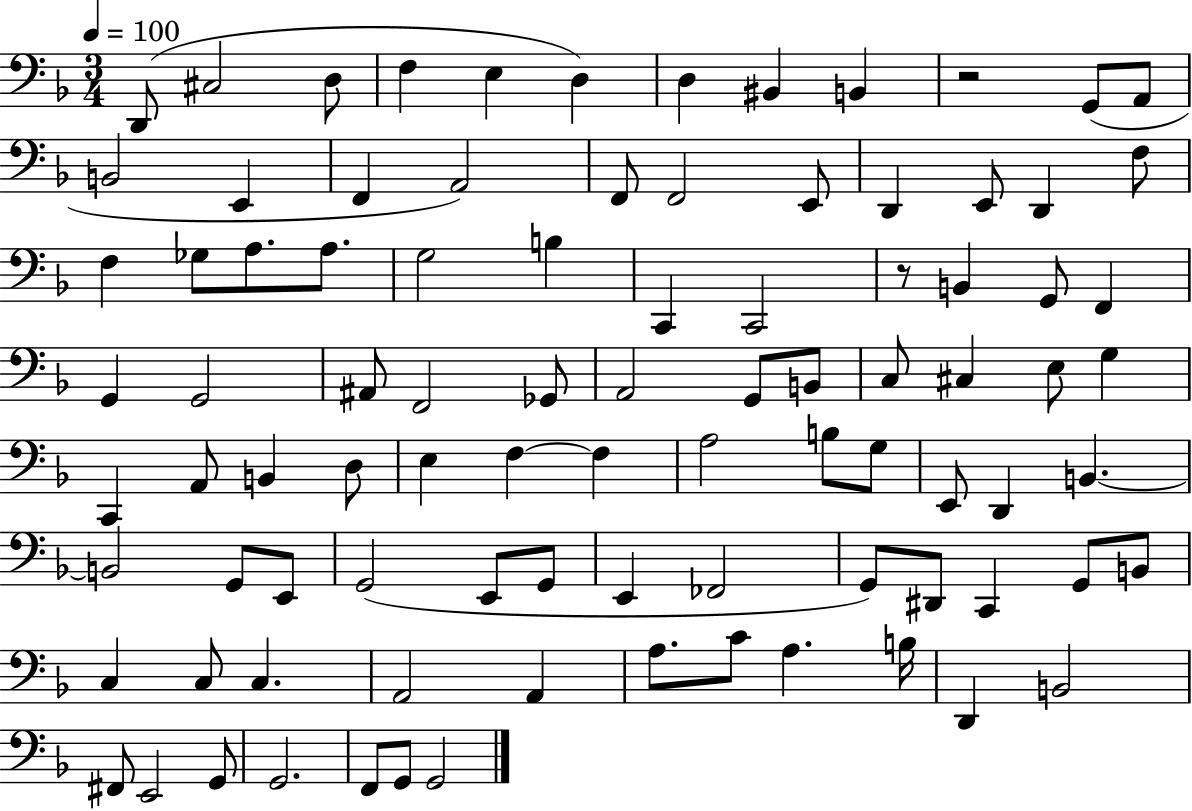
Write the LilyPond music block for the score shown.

{
  \clef bass
  \numericTimeSignature
  \time 3/4
  \key f \major
  \tempo 4 = 100
  d,8( cis2 d8 | f4 e4 d4) | d4 bis,4 b,4 | r2 g,8( a,8 | \break b,2 e,4 | f,4 a,2) | f,8 f,2 e,8 | d,4 e,8 d,4 f8 | \break f4 ges8 a8. a8. | g2 b4 | c,4 c,2 | r8 b,4 g,8 f,4 | \break g,4 g,2 | ais,8 f,2 ges,8 | a,2 g,8 b,8 | c8 cis4 e8 g4 | \break c,4 a,8 b,4 d8 | e4 f4~ f4 | a2 b8 g8 | e,8 d,4 b,4.~ | \break b,2 g,8 e,8 | g,2( e,8 g,8 | e,4 fes,2 | g,8) dis,8 c,4 g,8 b,8 | \break c4 c8 c4. | a,2 a,4 | a8. c'8 a4. b16 | d,4 b,2 | \break fis,8 e,2 g,8 | g,2. | f,8 g,8 g,2 | \bar "|."
}